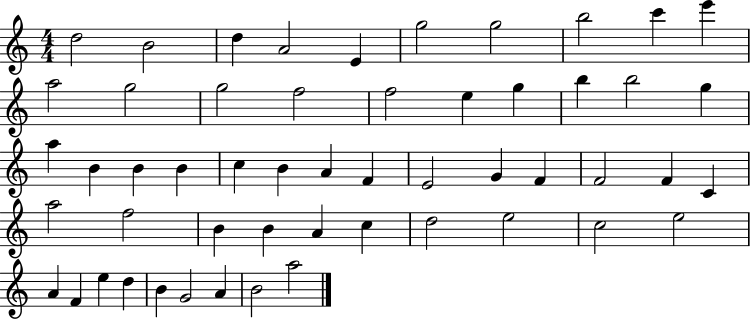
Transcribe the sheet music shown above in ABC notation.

X:1
T:
M:4/4
L:1/8
K:C
d4 B4 | d2 A4 E2 | g4 g4 | b4 c'2 e'2 |
a4 g4 | g4 f4 | f4 e2 g2 | b2 b4 g2 |
a2 B2 B2 B2 | c2 B2 A2 F2 | E4 G2 F2 | F4 F2 C2 |
a4 f4 | B2 B2 A2 c2 | d4 e4 | c4 e4 |
A2 F2 e2 d2 | B2 G4 A2 | B4 a4 |]